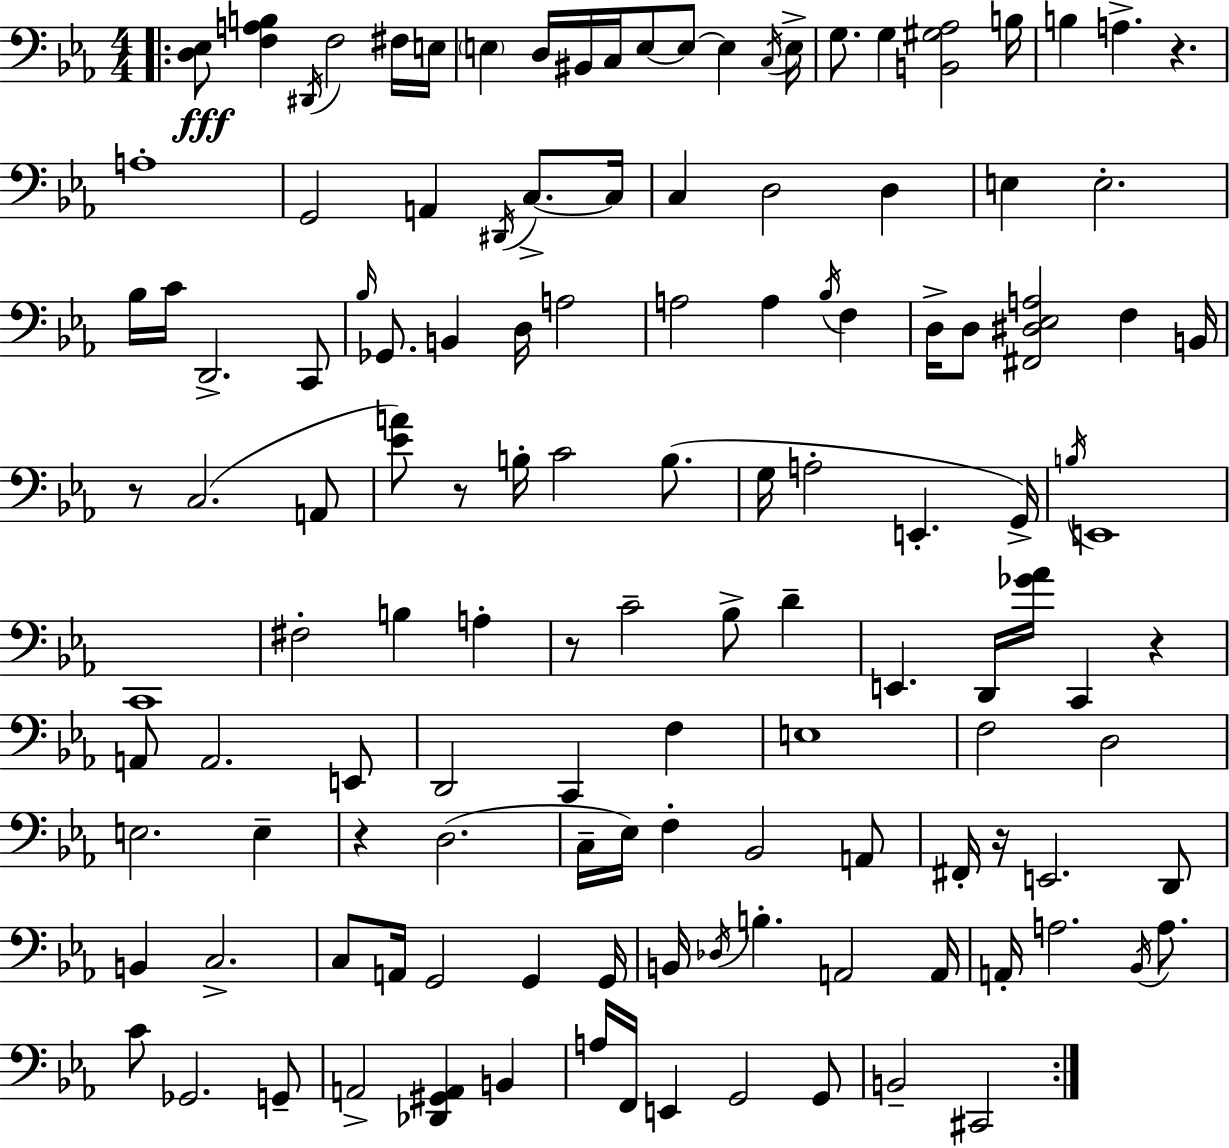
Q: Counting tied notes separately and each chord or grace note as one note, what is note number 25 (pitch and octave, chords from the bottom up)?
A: D#2